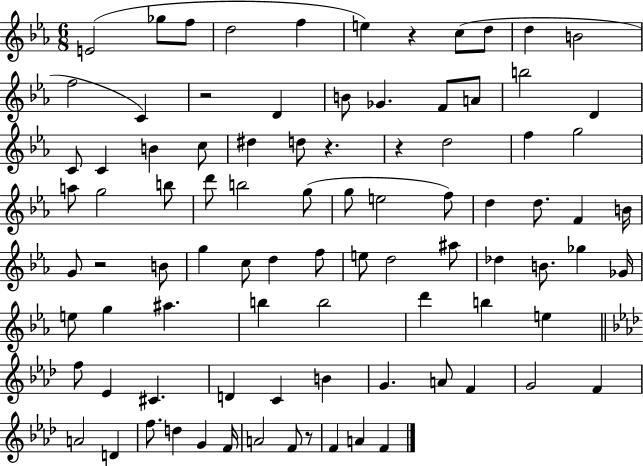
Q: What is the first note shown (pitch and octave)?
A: E4